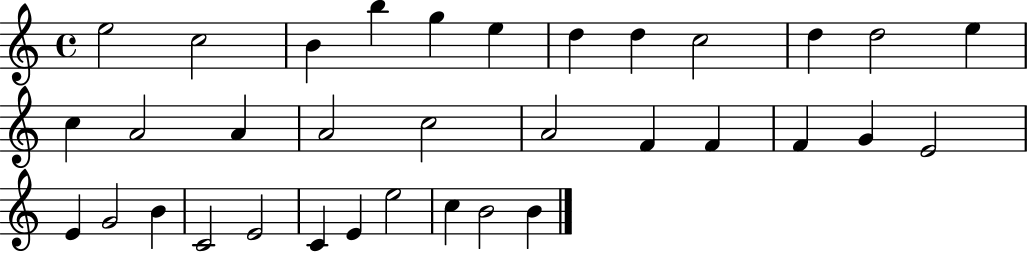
X:1
T:
M:C
L:1/8
K:C
e4 c4 | B2 b2 g2 e2 | d2 d2 c4 | d2 d4 e2 |
c2 A4 A2 | A4 c4 | A4 F2 F2 | F2 G2 E4 |
E2 G4 B2 | C4 E4 | C2 E2 e4 | c2 B4 B2 |]